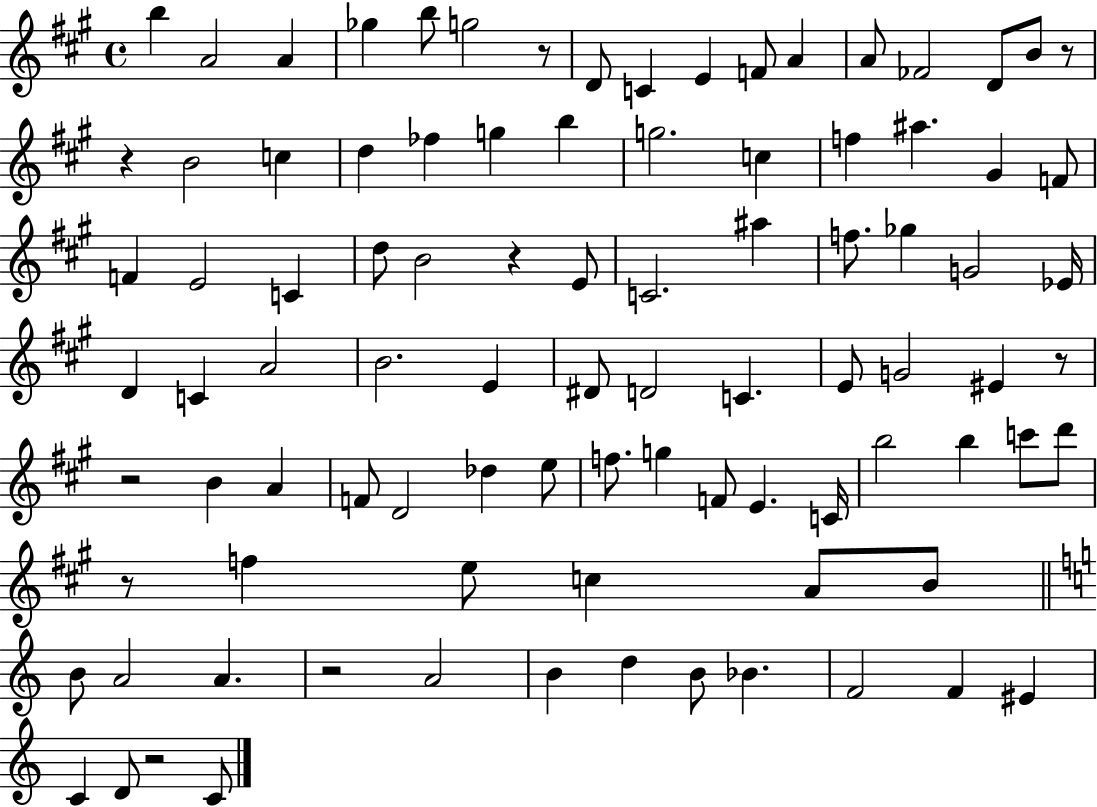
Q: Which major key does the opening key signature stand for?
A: A major